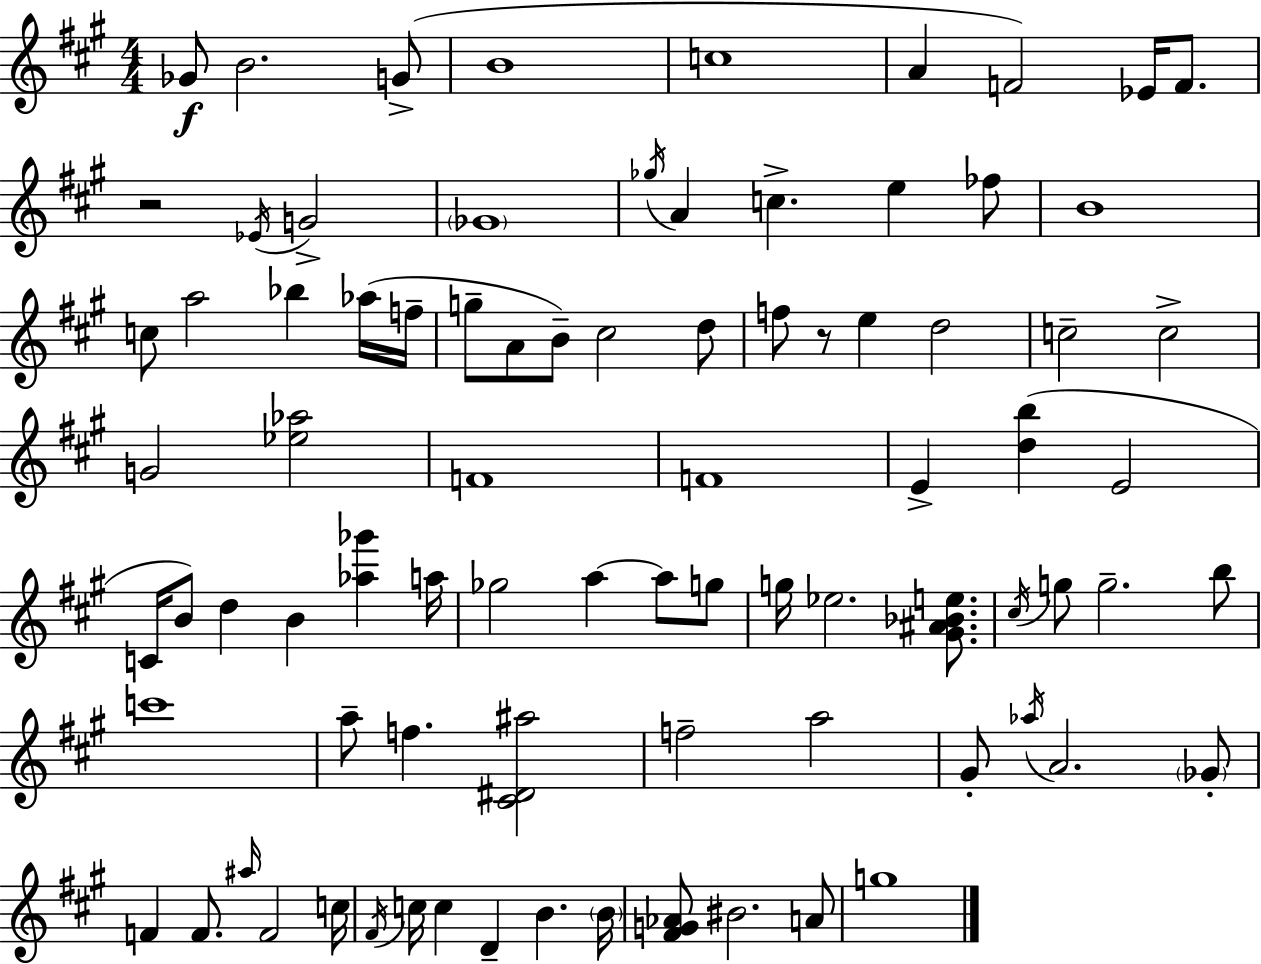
X:1
T:
M:4/4
L:1/8
K:A
!f!_G B6 (!accent!=G | B8 | =c8 | A2 =F4) _E/2 =F3/2 |
z4 {/_E/2} !accent!=G4 | _G8 | {/_g/2} A2 !accent!=c3 e2 _f | B8 |
=c a4 _b2 (_a/2 !tenuto!=f/2 | !tenuto!=g A !tenuto!B) c4 d | =f z e2 d4 | !tenuto!=c4 !accent!=c4 |
=G4 [_e_a]4 | =F8 | =F8 | !accent!E2 ([db]2 E4 |
=C/2 B) d2 B2 [_a_g']2 =a/2 | _g4 a2- a =g | =g/2 _e6 [^G^A_B=e]3/2 | {/c/2} =g !tenuto!=g6 b |
=c'8 | !tenuto!a =f3 [C^D^a]4 | !tenuto!=f4 a4 | .G {/_a/2} =A6 ._G |
=F2 =F3/2 {^a/2} =F4 =c/2 | {/F/2} =c/2 =c2 !tenuto!D2 B3 B/2 | [F=G_A] ^B6 =A | =g8 |]